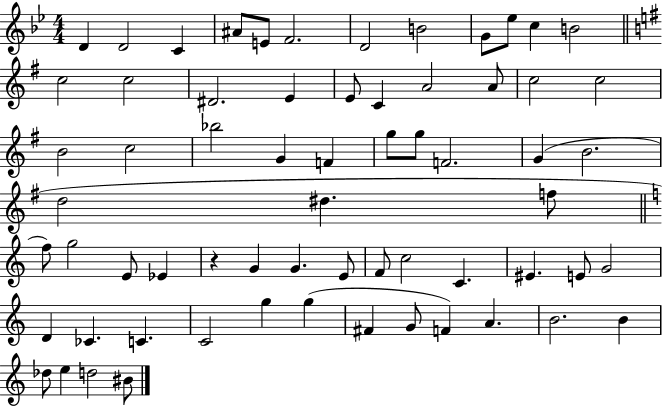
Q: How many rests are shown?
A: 1